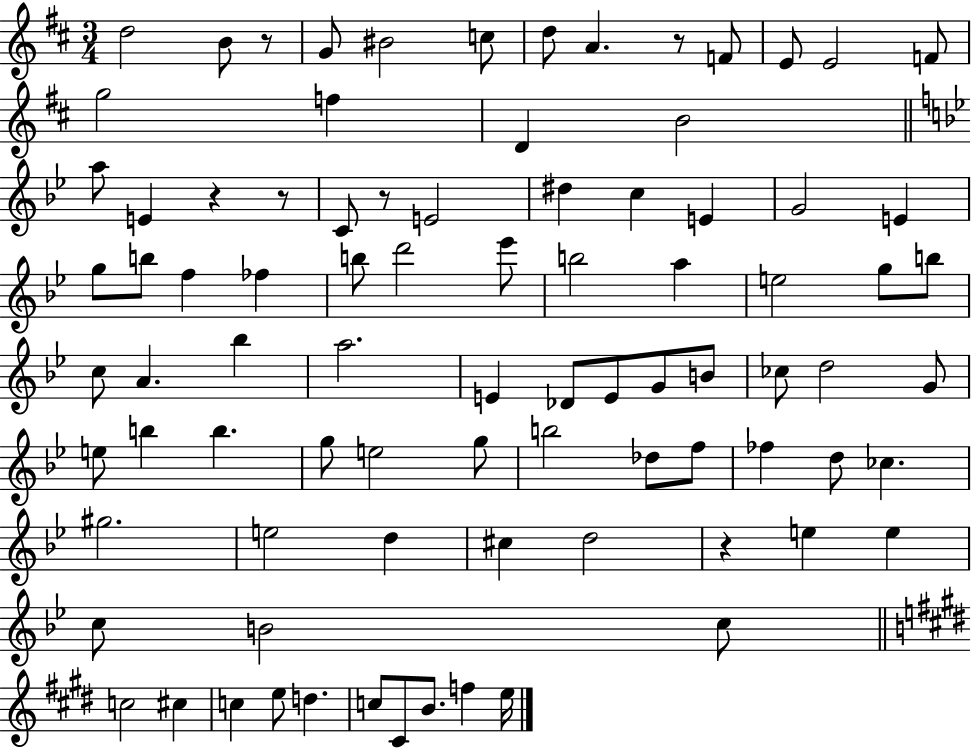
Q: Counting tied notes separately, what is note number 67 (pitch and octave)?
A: E5